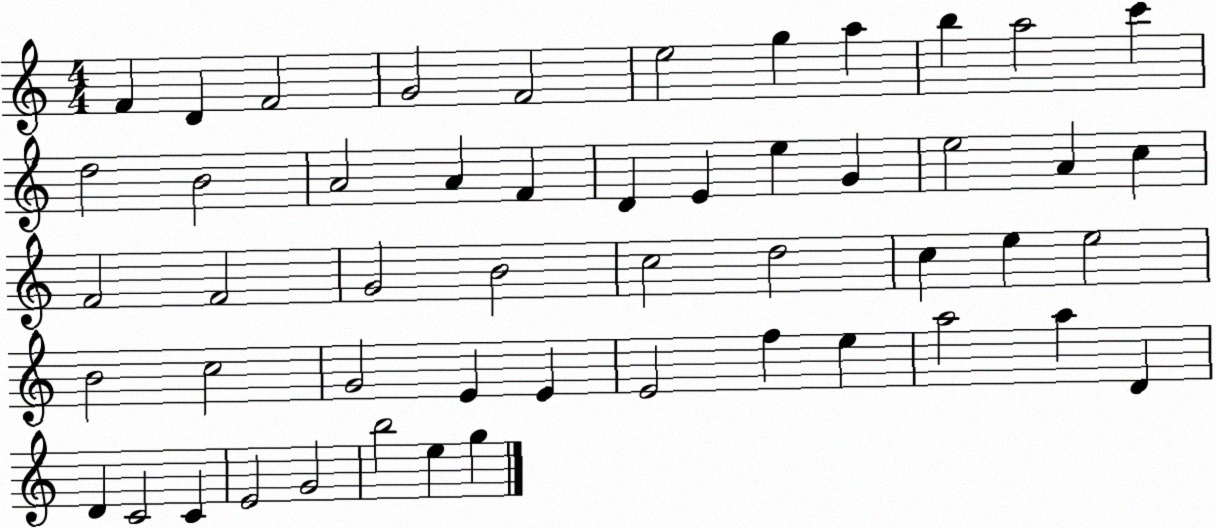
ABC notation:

X:1
T:
M:4/4
L:1/8
K:C
F2 D2 F4 | G4 F4 | e4 g2 a2 | b2 a4 c'2 |
d4 B4 | A4 A2 F2 | D2 E2 e2 G2 | e4 A2 c2 |
F4 F4 | G4 B4 | c4 d4 | c2 e2 e4 |
B4 c4 | G4 E2 E2 | E4 f2 e2 | a4 a2 D2 |
D2 C4 C2 | E4 G4 | b4 e2 g2 |]